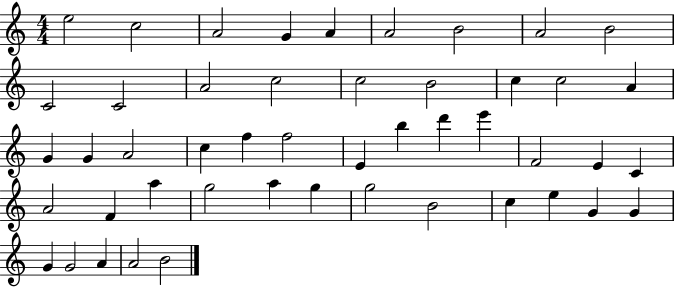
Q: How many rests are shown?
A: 0